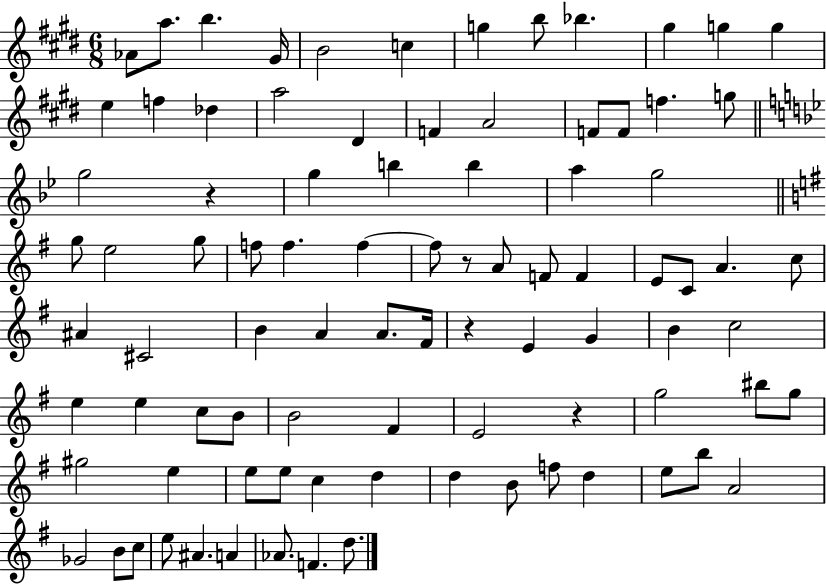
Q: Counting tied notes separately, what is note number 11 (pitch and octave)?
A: G5